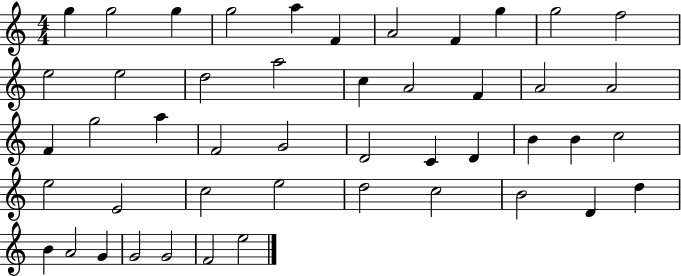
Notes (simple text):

G5/q G5/h G5/q G5/h A5/q F4/q A4/h F4/q G5/q G5/h F5/h E5/h E5/h D5/h A5/h C5/q A4/h F4/q A4/h A4/h F4/q G5/h A5/q F4/h G4/h D4/h C4/q D4/q B4/q B4/q C5/h E5/h E4/h C5/h E5/h D5/h C5/h B4/h D4/q D5/q B4/q A4/h G4/q G4/h G4/h F4/h E5/h